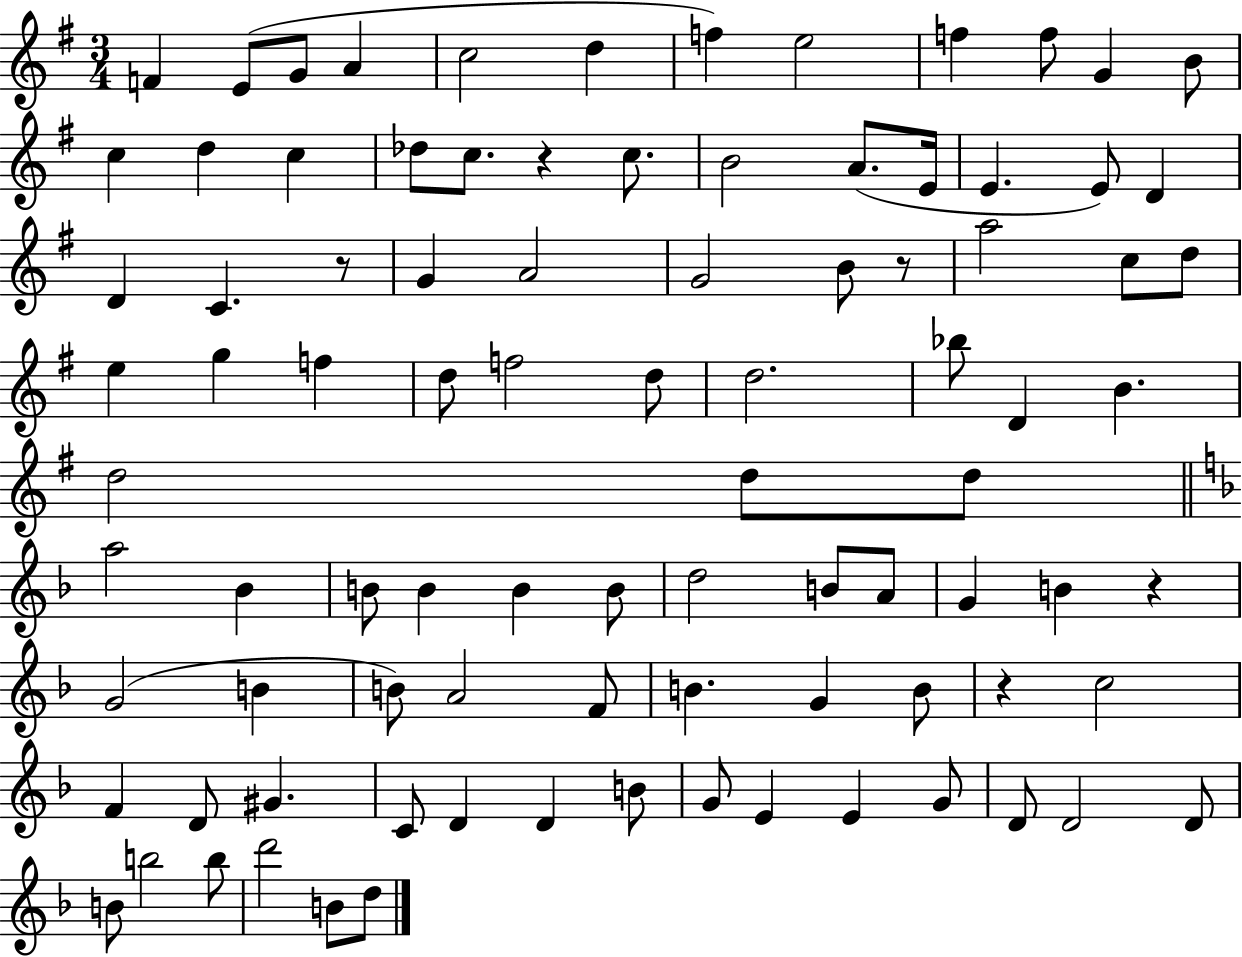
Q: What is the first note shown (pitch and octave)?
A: F4